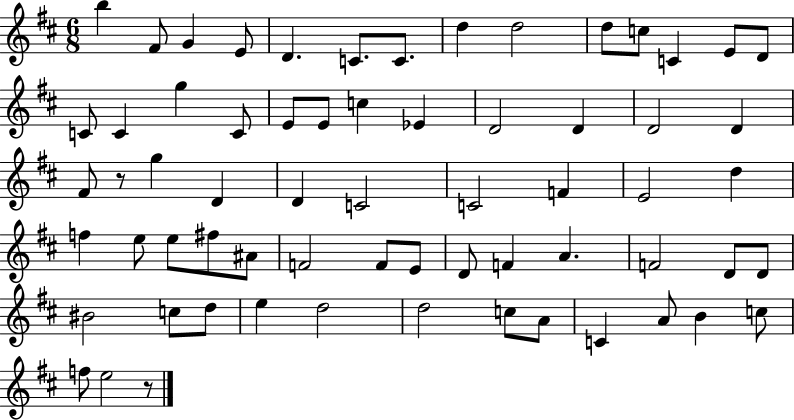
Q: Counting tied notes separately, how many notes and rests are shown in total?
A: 65